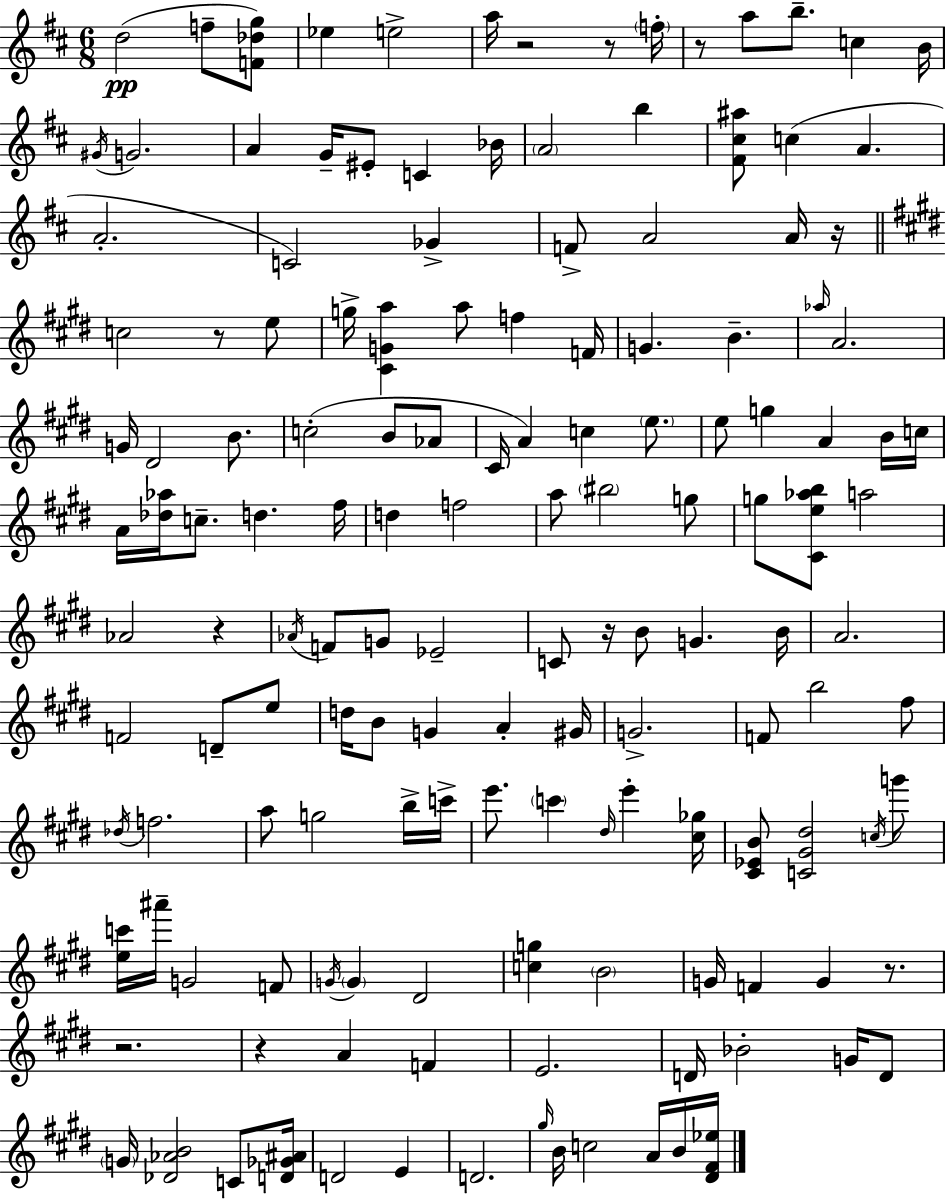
{
  \clef treble
  \numericTimeSignature
  \time 6/8
  \key d \major
  d''2(\pp f''8-- <f' des'' g''>8) | ees''4 e''2-> | a''16 r2 r8 \parenthesize f''16-. | r8 a''8 b''8.-- c''4 b'16 | \break \acciaccatura { gis'16 } g'2. | a'4 g'16-- eis'8-. c'4 bes'16 | \parenthesize a'2 b''4 | <fis' cis'' ais''>8 c''4( a'4. | \break a'2.-. | c'2) ges'4-> | f'8-> a'2 a'16 r16 | \bar "||" \break \key e \major c''2 r8 e''8 | g''16-> <cis' g' a''>4 a''8 f''4 f'16 | g'4. b'4.-- | \grace { aes''16 } a'2. | \break g'16 dis'2 b'8. | c''2-.( b'8 aes'8 | cis'16 a'4) c''4 \parenthesize e''8. | e''8 g''4 a'4 b'16 c''16 | \break a'16 <des'' aes''>16 c''8.-- d''4. fis''16 | d''4 f''2 | a''8 \parenthesize bis''2 g''8 | g''8 <cis' e'' aes'' b''>8 a''2 | \break aes'2 r4 | \acciaccatura { aes'16 } f'8 g'8 ees'2-- | c'8 r16 b'8 g'4. b'16 | a'2. | \break f'2 d'8-- e''8 | d''16 b'8 g'4 a'4-. gis'16 | g'2.-> | f'8 b''2 fis''8 | \break \acciaccatura { des''16 } f''2. | a''8 g''2 b''16-> c'''16-> | e'''8. \parenthesize c'''4 \grace { dis''16 } e'''4-. <cis'' ges''>16 | <cis' ees' b'>8 <c' gis' dis''>2 \acciaccatura { c''16 } g'''8 | \break <e'' c'''>16 ais'''16-- g'2 f'8 | \acciaccatura { g'16 } \parenthesize g'4 dis'2 | <c'' g''>4 \parenthesize b'2 | g'16 f'4 g'4 r8. | \break r2. | r4 a'4 f'4 | e'2. | d'16 bes'2-. g'16 d'8 | \break \parenthesize g'16 <des' aes' b'>2 c'8 <d' ges' ais'>16 | d'2 e'4 | d'2. | \grace { gis''16 } b'16 c''2 a'16 b'16 <dis' fis' ees''>16 | \break \bar "|."
}